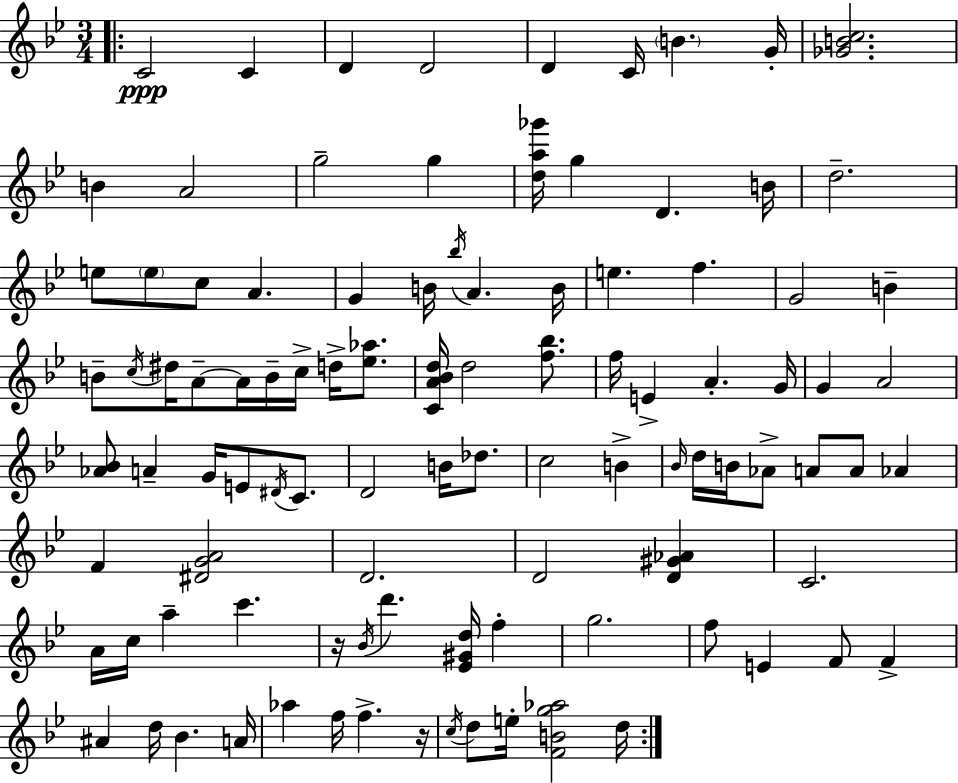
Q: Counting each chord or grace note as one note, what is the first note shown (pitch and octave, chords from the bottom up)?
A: C4